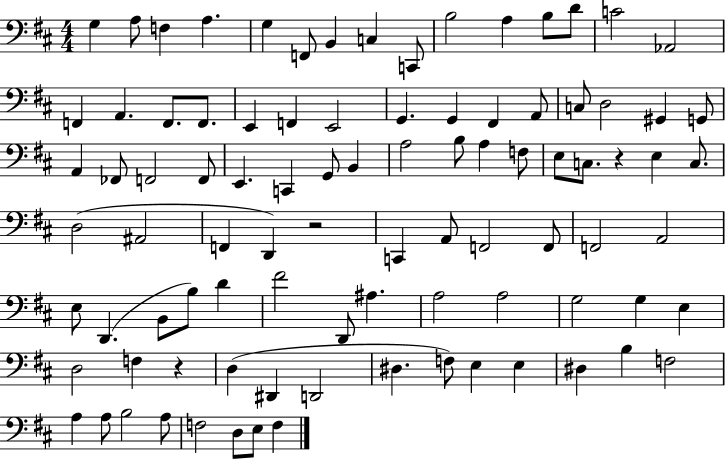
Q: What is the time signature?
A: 4/4